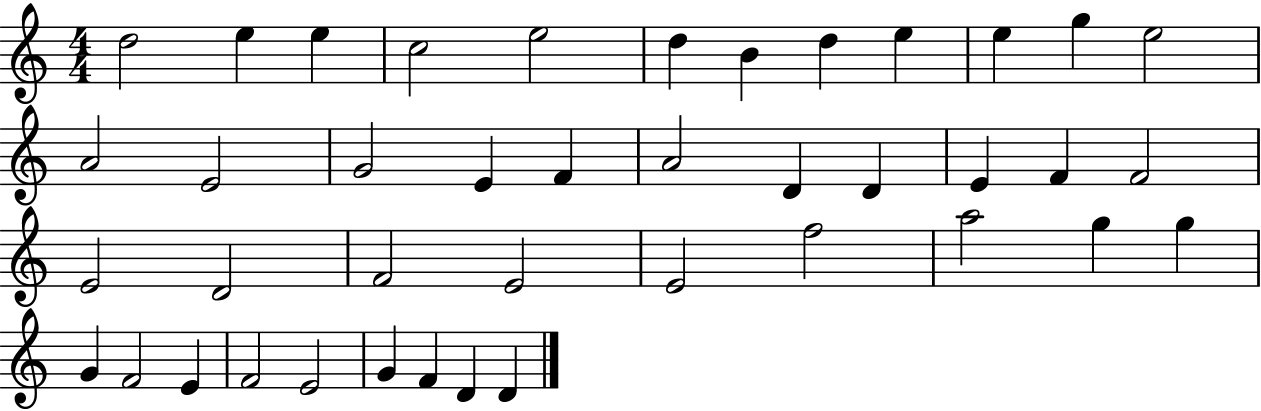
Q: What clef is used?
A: treble